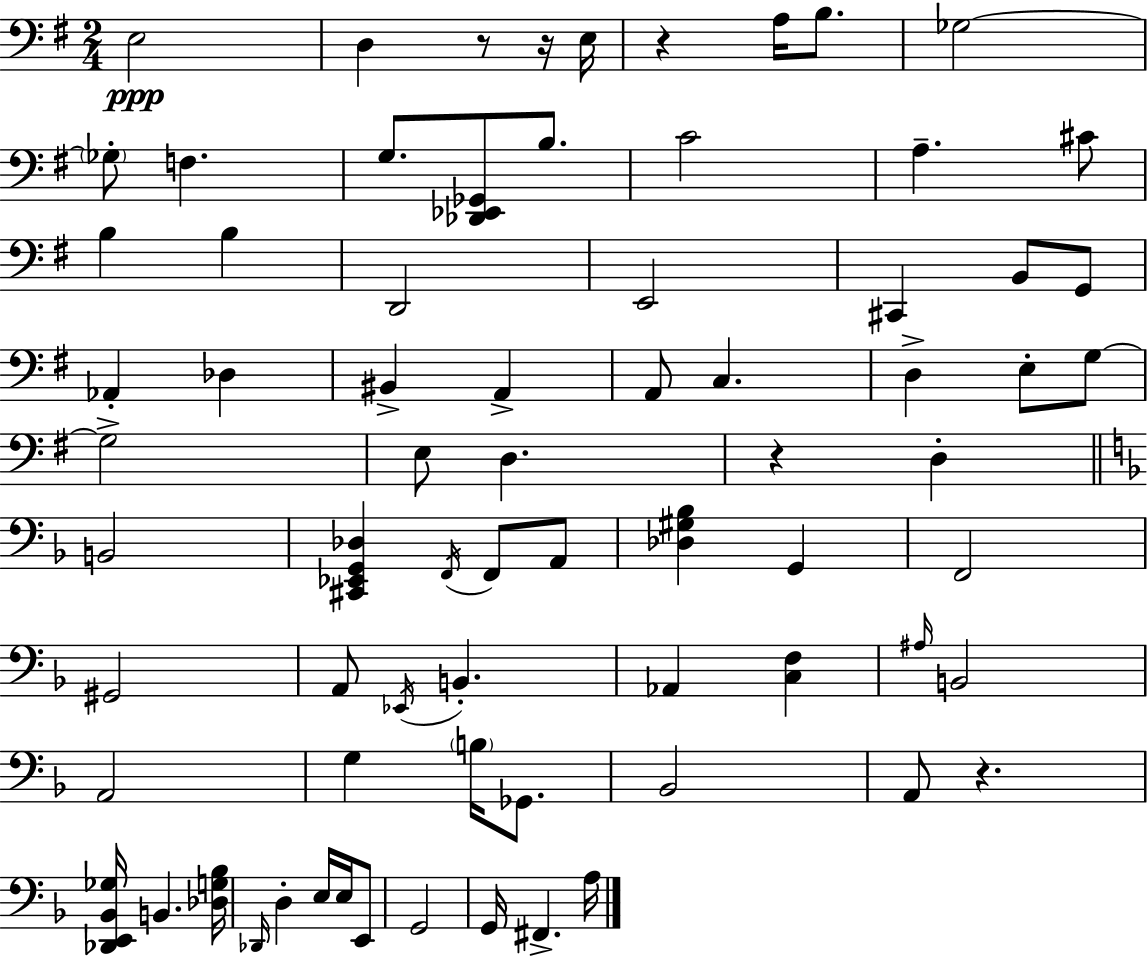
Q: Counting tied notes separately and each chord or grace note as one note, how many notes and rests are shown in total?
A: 73